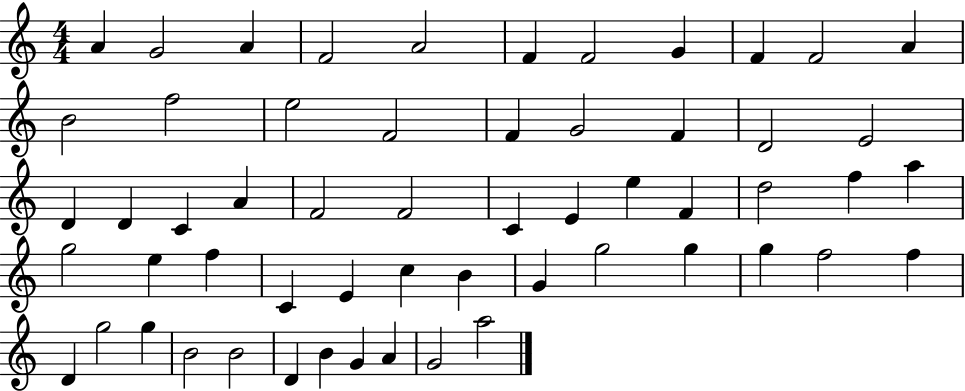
X:1
T:
M:4/4
L:1/8
K:C
A2 G4 A2 | F4 A4 | F2 F4 G2 | F2 F4 A2 |
B4 f4 | e4 F4 | F2 G4 F2 | D4 E4 |
D2 D2 C2 A2 | F4 F4 | C2 E2 e2 F2 | d4 f2 a2 |
g4 e2 f2 | C2 E2 c2 B2 | G2 g4 g2 | g2 f4 f2 |
D2 g4 g2 | B4 B4 | D2 B2 G2 A2 | G4 a4 |]